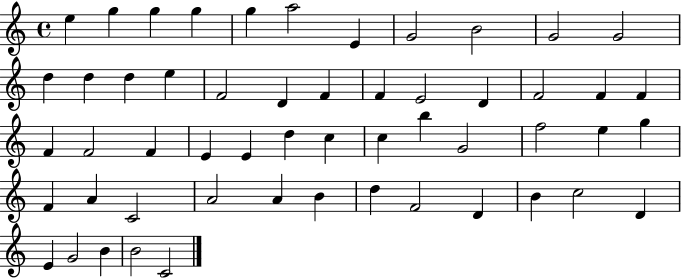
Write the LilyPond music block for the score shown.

{
  \clef treble
  \time 4/4
  \defaultTimeSignature
  \key c \major
  e''4 g''4 g''4 g''4 | g''4 a''2 e'4 | g'2 b'2 | g'2 g'2 | \break d''4 d''4 d''4 e''4 | f'2 d'4 f'4 | f'4 e'2 d'4 | f'2 f'4 f'4 | \break f'4 f'2 f'4 | e'4 e'4 d''4 c''4 | c''4 b''4 g'2 | f''2 e''4 g''4 | \break f'4 a'4 c'2 | a'2 a'4 b'4 | d''4 f'2 d'4 | b'4 c''2 d'4 | \break e'4 g'2 b'4 | b'2 c'2 | \bar "|."
}